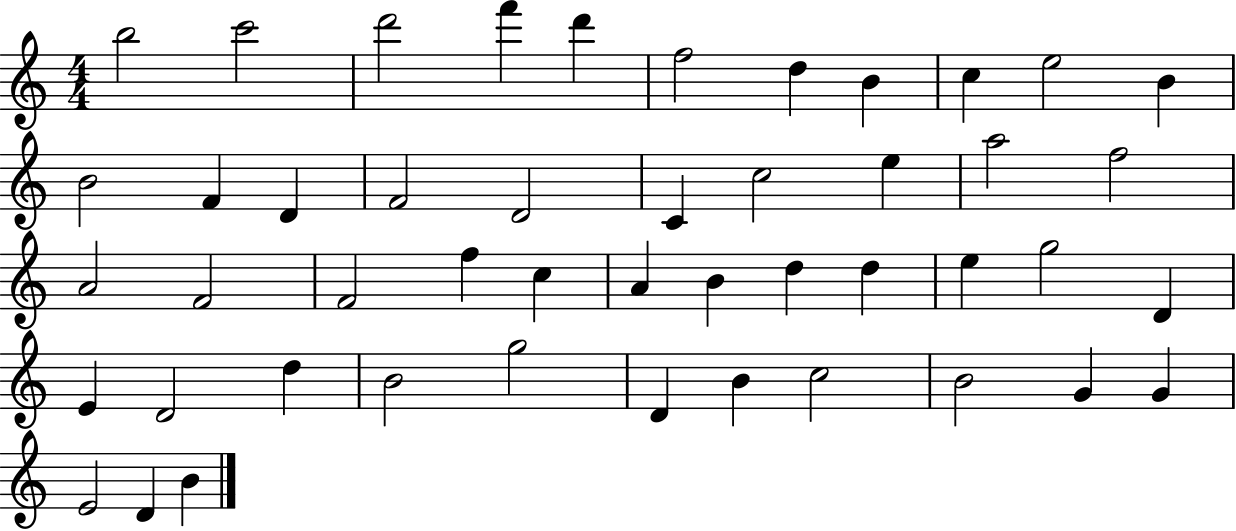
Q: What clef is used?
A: treble